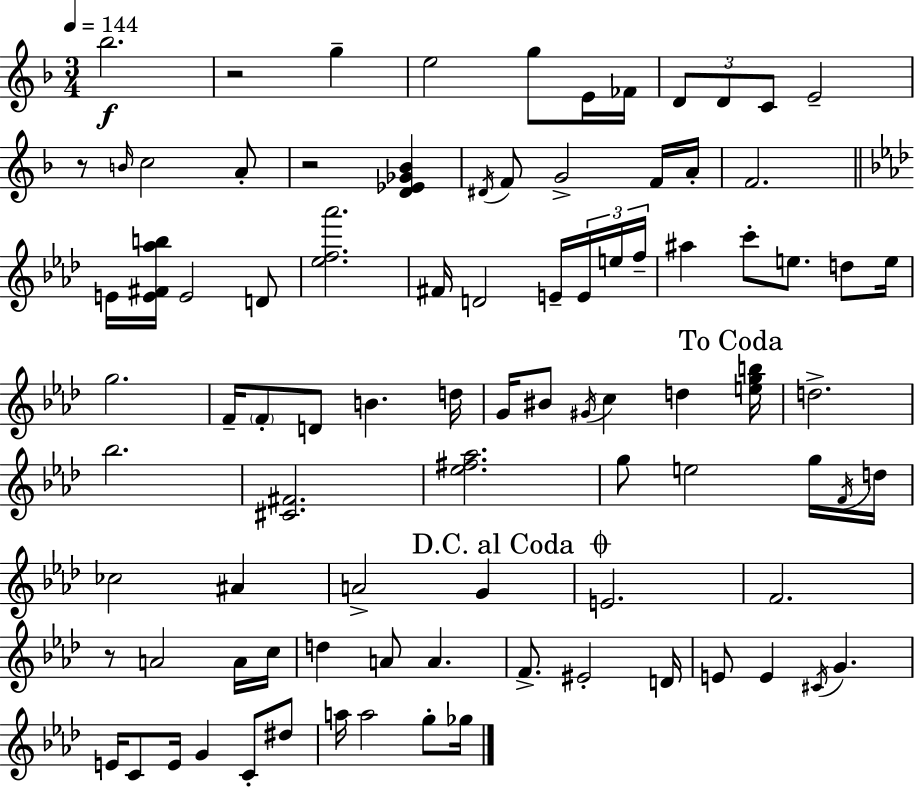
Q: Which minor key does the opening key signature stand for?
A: D minor